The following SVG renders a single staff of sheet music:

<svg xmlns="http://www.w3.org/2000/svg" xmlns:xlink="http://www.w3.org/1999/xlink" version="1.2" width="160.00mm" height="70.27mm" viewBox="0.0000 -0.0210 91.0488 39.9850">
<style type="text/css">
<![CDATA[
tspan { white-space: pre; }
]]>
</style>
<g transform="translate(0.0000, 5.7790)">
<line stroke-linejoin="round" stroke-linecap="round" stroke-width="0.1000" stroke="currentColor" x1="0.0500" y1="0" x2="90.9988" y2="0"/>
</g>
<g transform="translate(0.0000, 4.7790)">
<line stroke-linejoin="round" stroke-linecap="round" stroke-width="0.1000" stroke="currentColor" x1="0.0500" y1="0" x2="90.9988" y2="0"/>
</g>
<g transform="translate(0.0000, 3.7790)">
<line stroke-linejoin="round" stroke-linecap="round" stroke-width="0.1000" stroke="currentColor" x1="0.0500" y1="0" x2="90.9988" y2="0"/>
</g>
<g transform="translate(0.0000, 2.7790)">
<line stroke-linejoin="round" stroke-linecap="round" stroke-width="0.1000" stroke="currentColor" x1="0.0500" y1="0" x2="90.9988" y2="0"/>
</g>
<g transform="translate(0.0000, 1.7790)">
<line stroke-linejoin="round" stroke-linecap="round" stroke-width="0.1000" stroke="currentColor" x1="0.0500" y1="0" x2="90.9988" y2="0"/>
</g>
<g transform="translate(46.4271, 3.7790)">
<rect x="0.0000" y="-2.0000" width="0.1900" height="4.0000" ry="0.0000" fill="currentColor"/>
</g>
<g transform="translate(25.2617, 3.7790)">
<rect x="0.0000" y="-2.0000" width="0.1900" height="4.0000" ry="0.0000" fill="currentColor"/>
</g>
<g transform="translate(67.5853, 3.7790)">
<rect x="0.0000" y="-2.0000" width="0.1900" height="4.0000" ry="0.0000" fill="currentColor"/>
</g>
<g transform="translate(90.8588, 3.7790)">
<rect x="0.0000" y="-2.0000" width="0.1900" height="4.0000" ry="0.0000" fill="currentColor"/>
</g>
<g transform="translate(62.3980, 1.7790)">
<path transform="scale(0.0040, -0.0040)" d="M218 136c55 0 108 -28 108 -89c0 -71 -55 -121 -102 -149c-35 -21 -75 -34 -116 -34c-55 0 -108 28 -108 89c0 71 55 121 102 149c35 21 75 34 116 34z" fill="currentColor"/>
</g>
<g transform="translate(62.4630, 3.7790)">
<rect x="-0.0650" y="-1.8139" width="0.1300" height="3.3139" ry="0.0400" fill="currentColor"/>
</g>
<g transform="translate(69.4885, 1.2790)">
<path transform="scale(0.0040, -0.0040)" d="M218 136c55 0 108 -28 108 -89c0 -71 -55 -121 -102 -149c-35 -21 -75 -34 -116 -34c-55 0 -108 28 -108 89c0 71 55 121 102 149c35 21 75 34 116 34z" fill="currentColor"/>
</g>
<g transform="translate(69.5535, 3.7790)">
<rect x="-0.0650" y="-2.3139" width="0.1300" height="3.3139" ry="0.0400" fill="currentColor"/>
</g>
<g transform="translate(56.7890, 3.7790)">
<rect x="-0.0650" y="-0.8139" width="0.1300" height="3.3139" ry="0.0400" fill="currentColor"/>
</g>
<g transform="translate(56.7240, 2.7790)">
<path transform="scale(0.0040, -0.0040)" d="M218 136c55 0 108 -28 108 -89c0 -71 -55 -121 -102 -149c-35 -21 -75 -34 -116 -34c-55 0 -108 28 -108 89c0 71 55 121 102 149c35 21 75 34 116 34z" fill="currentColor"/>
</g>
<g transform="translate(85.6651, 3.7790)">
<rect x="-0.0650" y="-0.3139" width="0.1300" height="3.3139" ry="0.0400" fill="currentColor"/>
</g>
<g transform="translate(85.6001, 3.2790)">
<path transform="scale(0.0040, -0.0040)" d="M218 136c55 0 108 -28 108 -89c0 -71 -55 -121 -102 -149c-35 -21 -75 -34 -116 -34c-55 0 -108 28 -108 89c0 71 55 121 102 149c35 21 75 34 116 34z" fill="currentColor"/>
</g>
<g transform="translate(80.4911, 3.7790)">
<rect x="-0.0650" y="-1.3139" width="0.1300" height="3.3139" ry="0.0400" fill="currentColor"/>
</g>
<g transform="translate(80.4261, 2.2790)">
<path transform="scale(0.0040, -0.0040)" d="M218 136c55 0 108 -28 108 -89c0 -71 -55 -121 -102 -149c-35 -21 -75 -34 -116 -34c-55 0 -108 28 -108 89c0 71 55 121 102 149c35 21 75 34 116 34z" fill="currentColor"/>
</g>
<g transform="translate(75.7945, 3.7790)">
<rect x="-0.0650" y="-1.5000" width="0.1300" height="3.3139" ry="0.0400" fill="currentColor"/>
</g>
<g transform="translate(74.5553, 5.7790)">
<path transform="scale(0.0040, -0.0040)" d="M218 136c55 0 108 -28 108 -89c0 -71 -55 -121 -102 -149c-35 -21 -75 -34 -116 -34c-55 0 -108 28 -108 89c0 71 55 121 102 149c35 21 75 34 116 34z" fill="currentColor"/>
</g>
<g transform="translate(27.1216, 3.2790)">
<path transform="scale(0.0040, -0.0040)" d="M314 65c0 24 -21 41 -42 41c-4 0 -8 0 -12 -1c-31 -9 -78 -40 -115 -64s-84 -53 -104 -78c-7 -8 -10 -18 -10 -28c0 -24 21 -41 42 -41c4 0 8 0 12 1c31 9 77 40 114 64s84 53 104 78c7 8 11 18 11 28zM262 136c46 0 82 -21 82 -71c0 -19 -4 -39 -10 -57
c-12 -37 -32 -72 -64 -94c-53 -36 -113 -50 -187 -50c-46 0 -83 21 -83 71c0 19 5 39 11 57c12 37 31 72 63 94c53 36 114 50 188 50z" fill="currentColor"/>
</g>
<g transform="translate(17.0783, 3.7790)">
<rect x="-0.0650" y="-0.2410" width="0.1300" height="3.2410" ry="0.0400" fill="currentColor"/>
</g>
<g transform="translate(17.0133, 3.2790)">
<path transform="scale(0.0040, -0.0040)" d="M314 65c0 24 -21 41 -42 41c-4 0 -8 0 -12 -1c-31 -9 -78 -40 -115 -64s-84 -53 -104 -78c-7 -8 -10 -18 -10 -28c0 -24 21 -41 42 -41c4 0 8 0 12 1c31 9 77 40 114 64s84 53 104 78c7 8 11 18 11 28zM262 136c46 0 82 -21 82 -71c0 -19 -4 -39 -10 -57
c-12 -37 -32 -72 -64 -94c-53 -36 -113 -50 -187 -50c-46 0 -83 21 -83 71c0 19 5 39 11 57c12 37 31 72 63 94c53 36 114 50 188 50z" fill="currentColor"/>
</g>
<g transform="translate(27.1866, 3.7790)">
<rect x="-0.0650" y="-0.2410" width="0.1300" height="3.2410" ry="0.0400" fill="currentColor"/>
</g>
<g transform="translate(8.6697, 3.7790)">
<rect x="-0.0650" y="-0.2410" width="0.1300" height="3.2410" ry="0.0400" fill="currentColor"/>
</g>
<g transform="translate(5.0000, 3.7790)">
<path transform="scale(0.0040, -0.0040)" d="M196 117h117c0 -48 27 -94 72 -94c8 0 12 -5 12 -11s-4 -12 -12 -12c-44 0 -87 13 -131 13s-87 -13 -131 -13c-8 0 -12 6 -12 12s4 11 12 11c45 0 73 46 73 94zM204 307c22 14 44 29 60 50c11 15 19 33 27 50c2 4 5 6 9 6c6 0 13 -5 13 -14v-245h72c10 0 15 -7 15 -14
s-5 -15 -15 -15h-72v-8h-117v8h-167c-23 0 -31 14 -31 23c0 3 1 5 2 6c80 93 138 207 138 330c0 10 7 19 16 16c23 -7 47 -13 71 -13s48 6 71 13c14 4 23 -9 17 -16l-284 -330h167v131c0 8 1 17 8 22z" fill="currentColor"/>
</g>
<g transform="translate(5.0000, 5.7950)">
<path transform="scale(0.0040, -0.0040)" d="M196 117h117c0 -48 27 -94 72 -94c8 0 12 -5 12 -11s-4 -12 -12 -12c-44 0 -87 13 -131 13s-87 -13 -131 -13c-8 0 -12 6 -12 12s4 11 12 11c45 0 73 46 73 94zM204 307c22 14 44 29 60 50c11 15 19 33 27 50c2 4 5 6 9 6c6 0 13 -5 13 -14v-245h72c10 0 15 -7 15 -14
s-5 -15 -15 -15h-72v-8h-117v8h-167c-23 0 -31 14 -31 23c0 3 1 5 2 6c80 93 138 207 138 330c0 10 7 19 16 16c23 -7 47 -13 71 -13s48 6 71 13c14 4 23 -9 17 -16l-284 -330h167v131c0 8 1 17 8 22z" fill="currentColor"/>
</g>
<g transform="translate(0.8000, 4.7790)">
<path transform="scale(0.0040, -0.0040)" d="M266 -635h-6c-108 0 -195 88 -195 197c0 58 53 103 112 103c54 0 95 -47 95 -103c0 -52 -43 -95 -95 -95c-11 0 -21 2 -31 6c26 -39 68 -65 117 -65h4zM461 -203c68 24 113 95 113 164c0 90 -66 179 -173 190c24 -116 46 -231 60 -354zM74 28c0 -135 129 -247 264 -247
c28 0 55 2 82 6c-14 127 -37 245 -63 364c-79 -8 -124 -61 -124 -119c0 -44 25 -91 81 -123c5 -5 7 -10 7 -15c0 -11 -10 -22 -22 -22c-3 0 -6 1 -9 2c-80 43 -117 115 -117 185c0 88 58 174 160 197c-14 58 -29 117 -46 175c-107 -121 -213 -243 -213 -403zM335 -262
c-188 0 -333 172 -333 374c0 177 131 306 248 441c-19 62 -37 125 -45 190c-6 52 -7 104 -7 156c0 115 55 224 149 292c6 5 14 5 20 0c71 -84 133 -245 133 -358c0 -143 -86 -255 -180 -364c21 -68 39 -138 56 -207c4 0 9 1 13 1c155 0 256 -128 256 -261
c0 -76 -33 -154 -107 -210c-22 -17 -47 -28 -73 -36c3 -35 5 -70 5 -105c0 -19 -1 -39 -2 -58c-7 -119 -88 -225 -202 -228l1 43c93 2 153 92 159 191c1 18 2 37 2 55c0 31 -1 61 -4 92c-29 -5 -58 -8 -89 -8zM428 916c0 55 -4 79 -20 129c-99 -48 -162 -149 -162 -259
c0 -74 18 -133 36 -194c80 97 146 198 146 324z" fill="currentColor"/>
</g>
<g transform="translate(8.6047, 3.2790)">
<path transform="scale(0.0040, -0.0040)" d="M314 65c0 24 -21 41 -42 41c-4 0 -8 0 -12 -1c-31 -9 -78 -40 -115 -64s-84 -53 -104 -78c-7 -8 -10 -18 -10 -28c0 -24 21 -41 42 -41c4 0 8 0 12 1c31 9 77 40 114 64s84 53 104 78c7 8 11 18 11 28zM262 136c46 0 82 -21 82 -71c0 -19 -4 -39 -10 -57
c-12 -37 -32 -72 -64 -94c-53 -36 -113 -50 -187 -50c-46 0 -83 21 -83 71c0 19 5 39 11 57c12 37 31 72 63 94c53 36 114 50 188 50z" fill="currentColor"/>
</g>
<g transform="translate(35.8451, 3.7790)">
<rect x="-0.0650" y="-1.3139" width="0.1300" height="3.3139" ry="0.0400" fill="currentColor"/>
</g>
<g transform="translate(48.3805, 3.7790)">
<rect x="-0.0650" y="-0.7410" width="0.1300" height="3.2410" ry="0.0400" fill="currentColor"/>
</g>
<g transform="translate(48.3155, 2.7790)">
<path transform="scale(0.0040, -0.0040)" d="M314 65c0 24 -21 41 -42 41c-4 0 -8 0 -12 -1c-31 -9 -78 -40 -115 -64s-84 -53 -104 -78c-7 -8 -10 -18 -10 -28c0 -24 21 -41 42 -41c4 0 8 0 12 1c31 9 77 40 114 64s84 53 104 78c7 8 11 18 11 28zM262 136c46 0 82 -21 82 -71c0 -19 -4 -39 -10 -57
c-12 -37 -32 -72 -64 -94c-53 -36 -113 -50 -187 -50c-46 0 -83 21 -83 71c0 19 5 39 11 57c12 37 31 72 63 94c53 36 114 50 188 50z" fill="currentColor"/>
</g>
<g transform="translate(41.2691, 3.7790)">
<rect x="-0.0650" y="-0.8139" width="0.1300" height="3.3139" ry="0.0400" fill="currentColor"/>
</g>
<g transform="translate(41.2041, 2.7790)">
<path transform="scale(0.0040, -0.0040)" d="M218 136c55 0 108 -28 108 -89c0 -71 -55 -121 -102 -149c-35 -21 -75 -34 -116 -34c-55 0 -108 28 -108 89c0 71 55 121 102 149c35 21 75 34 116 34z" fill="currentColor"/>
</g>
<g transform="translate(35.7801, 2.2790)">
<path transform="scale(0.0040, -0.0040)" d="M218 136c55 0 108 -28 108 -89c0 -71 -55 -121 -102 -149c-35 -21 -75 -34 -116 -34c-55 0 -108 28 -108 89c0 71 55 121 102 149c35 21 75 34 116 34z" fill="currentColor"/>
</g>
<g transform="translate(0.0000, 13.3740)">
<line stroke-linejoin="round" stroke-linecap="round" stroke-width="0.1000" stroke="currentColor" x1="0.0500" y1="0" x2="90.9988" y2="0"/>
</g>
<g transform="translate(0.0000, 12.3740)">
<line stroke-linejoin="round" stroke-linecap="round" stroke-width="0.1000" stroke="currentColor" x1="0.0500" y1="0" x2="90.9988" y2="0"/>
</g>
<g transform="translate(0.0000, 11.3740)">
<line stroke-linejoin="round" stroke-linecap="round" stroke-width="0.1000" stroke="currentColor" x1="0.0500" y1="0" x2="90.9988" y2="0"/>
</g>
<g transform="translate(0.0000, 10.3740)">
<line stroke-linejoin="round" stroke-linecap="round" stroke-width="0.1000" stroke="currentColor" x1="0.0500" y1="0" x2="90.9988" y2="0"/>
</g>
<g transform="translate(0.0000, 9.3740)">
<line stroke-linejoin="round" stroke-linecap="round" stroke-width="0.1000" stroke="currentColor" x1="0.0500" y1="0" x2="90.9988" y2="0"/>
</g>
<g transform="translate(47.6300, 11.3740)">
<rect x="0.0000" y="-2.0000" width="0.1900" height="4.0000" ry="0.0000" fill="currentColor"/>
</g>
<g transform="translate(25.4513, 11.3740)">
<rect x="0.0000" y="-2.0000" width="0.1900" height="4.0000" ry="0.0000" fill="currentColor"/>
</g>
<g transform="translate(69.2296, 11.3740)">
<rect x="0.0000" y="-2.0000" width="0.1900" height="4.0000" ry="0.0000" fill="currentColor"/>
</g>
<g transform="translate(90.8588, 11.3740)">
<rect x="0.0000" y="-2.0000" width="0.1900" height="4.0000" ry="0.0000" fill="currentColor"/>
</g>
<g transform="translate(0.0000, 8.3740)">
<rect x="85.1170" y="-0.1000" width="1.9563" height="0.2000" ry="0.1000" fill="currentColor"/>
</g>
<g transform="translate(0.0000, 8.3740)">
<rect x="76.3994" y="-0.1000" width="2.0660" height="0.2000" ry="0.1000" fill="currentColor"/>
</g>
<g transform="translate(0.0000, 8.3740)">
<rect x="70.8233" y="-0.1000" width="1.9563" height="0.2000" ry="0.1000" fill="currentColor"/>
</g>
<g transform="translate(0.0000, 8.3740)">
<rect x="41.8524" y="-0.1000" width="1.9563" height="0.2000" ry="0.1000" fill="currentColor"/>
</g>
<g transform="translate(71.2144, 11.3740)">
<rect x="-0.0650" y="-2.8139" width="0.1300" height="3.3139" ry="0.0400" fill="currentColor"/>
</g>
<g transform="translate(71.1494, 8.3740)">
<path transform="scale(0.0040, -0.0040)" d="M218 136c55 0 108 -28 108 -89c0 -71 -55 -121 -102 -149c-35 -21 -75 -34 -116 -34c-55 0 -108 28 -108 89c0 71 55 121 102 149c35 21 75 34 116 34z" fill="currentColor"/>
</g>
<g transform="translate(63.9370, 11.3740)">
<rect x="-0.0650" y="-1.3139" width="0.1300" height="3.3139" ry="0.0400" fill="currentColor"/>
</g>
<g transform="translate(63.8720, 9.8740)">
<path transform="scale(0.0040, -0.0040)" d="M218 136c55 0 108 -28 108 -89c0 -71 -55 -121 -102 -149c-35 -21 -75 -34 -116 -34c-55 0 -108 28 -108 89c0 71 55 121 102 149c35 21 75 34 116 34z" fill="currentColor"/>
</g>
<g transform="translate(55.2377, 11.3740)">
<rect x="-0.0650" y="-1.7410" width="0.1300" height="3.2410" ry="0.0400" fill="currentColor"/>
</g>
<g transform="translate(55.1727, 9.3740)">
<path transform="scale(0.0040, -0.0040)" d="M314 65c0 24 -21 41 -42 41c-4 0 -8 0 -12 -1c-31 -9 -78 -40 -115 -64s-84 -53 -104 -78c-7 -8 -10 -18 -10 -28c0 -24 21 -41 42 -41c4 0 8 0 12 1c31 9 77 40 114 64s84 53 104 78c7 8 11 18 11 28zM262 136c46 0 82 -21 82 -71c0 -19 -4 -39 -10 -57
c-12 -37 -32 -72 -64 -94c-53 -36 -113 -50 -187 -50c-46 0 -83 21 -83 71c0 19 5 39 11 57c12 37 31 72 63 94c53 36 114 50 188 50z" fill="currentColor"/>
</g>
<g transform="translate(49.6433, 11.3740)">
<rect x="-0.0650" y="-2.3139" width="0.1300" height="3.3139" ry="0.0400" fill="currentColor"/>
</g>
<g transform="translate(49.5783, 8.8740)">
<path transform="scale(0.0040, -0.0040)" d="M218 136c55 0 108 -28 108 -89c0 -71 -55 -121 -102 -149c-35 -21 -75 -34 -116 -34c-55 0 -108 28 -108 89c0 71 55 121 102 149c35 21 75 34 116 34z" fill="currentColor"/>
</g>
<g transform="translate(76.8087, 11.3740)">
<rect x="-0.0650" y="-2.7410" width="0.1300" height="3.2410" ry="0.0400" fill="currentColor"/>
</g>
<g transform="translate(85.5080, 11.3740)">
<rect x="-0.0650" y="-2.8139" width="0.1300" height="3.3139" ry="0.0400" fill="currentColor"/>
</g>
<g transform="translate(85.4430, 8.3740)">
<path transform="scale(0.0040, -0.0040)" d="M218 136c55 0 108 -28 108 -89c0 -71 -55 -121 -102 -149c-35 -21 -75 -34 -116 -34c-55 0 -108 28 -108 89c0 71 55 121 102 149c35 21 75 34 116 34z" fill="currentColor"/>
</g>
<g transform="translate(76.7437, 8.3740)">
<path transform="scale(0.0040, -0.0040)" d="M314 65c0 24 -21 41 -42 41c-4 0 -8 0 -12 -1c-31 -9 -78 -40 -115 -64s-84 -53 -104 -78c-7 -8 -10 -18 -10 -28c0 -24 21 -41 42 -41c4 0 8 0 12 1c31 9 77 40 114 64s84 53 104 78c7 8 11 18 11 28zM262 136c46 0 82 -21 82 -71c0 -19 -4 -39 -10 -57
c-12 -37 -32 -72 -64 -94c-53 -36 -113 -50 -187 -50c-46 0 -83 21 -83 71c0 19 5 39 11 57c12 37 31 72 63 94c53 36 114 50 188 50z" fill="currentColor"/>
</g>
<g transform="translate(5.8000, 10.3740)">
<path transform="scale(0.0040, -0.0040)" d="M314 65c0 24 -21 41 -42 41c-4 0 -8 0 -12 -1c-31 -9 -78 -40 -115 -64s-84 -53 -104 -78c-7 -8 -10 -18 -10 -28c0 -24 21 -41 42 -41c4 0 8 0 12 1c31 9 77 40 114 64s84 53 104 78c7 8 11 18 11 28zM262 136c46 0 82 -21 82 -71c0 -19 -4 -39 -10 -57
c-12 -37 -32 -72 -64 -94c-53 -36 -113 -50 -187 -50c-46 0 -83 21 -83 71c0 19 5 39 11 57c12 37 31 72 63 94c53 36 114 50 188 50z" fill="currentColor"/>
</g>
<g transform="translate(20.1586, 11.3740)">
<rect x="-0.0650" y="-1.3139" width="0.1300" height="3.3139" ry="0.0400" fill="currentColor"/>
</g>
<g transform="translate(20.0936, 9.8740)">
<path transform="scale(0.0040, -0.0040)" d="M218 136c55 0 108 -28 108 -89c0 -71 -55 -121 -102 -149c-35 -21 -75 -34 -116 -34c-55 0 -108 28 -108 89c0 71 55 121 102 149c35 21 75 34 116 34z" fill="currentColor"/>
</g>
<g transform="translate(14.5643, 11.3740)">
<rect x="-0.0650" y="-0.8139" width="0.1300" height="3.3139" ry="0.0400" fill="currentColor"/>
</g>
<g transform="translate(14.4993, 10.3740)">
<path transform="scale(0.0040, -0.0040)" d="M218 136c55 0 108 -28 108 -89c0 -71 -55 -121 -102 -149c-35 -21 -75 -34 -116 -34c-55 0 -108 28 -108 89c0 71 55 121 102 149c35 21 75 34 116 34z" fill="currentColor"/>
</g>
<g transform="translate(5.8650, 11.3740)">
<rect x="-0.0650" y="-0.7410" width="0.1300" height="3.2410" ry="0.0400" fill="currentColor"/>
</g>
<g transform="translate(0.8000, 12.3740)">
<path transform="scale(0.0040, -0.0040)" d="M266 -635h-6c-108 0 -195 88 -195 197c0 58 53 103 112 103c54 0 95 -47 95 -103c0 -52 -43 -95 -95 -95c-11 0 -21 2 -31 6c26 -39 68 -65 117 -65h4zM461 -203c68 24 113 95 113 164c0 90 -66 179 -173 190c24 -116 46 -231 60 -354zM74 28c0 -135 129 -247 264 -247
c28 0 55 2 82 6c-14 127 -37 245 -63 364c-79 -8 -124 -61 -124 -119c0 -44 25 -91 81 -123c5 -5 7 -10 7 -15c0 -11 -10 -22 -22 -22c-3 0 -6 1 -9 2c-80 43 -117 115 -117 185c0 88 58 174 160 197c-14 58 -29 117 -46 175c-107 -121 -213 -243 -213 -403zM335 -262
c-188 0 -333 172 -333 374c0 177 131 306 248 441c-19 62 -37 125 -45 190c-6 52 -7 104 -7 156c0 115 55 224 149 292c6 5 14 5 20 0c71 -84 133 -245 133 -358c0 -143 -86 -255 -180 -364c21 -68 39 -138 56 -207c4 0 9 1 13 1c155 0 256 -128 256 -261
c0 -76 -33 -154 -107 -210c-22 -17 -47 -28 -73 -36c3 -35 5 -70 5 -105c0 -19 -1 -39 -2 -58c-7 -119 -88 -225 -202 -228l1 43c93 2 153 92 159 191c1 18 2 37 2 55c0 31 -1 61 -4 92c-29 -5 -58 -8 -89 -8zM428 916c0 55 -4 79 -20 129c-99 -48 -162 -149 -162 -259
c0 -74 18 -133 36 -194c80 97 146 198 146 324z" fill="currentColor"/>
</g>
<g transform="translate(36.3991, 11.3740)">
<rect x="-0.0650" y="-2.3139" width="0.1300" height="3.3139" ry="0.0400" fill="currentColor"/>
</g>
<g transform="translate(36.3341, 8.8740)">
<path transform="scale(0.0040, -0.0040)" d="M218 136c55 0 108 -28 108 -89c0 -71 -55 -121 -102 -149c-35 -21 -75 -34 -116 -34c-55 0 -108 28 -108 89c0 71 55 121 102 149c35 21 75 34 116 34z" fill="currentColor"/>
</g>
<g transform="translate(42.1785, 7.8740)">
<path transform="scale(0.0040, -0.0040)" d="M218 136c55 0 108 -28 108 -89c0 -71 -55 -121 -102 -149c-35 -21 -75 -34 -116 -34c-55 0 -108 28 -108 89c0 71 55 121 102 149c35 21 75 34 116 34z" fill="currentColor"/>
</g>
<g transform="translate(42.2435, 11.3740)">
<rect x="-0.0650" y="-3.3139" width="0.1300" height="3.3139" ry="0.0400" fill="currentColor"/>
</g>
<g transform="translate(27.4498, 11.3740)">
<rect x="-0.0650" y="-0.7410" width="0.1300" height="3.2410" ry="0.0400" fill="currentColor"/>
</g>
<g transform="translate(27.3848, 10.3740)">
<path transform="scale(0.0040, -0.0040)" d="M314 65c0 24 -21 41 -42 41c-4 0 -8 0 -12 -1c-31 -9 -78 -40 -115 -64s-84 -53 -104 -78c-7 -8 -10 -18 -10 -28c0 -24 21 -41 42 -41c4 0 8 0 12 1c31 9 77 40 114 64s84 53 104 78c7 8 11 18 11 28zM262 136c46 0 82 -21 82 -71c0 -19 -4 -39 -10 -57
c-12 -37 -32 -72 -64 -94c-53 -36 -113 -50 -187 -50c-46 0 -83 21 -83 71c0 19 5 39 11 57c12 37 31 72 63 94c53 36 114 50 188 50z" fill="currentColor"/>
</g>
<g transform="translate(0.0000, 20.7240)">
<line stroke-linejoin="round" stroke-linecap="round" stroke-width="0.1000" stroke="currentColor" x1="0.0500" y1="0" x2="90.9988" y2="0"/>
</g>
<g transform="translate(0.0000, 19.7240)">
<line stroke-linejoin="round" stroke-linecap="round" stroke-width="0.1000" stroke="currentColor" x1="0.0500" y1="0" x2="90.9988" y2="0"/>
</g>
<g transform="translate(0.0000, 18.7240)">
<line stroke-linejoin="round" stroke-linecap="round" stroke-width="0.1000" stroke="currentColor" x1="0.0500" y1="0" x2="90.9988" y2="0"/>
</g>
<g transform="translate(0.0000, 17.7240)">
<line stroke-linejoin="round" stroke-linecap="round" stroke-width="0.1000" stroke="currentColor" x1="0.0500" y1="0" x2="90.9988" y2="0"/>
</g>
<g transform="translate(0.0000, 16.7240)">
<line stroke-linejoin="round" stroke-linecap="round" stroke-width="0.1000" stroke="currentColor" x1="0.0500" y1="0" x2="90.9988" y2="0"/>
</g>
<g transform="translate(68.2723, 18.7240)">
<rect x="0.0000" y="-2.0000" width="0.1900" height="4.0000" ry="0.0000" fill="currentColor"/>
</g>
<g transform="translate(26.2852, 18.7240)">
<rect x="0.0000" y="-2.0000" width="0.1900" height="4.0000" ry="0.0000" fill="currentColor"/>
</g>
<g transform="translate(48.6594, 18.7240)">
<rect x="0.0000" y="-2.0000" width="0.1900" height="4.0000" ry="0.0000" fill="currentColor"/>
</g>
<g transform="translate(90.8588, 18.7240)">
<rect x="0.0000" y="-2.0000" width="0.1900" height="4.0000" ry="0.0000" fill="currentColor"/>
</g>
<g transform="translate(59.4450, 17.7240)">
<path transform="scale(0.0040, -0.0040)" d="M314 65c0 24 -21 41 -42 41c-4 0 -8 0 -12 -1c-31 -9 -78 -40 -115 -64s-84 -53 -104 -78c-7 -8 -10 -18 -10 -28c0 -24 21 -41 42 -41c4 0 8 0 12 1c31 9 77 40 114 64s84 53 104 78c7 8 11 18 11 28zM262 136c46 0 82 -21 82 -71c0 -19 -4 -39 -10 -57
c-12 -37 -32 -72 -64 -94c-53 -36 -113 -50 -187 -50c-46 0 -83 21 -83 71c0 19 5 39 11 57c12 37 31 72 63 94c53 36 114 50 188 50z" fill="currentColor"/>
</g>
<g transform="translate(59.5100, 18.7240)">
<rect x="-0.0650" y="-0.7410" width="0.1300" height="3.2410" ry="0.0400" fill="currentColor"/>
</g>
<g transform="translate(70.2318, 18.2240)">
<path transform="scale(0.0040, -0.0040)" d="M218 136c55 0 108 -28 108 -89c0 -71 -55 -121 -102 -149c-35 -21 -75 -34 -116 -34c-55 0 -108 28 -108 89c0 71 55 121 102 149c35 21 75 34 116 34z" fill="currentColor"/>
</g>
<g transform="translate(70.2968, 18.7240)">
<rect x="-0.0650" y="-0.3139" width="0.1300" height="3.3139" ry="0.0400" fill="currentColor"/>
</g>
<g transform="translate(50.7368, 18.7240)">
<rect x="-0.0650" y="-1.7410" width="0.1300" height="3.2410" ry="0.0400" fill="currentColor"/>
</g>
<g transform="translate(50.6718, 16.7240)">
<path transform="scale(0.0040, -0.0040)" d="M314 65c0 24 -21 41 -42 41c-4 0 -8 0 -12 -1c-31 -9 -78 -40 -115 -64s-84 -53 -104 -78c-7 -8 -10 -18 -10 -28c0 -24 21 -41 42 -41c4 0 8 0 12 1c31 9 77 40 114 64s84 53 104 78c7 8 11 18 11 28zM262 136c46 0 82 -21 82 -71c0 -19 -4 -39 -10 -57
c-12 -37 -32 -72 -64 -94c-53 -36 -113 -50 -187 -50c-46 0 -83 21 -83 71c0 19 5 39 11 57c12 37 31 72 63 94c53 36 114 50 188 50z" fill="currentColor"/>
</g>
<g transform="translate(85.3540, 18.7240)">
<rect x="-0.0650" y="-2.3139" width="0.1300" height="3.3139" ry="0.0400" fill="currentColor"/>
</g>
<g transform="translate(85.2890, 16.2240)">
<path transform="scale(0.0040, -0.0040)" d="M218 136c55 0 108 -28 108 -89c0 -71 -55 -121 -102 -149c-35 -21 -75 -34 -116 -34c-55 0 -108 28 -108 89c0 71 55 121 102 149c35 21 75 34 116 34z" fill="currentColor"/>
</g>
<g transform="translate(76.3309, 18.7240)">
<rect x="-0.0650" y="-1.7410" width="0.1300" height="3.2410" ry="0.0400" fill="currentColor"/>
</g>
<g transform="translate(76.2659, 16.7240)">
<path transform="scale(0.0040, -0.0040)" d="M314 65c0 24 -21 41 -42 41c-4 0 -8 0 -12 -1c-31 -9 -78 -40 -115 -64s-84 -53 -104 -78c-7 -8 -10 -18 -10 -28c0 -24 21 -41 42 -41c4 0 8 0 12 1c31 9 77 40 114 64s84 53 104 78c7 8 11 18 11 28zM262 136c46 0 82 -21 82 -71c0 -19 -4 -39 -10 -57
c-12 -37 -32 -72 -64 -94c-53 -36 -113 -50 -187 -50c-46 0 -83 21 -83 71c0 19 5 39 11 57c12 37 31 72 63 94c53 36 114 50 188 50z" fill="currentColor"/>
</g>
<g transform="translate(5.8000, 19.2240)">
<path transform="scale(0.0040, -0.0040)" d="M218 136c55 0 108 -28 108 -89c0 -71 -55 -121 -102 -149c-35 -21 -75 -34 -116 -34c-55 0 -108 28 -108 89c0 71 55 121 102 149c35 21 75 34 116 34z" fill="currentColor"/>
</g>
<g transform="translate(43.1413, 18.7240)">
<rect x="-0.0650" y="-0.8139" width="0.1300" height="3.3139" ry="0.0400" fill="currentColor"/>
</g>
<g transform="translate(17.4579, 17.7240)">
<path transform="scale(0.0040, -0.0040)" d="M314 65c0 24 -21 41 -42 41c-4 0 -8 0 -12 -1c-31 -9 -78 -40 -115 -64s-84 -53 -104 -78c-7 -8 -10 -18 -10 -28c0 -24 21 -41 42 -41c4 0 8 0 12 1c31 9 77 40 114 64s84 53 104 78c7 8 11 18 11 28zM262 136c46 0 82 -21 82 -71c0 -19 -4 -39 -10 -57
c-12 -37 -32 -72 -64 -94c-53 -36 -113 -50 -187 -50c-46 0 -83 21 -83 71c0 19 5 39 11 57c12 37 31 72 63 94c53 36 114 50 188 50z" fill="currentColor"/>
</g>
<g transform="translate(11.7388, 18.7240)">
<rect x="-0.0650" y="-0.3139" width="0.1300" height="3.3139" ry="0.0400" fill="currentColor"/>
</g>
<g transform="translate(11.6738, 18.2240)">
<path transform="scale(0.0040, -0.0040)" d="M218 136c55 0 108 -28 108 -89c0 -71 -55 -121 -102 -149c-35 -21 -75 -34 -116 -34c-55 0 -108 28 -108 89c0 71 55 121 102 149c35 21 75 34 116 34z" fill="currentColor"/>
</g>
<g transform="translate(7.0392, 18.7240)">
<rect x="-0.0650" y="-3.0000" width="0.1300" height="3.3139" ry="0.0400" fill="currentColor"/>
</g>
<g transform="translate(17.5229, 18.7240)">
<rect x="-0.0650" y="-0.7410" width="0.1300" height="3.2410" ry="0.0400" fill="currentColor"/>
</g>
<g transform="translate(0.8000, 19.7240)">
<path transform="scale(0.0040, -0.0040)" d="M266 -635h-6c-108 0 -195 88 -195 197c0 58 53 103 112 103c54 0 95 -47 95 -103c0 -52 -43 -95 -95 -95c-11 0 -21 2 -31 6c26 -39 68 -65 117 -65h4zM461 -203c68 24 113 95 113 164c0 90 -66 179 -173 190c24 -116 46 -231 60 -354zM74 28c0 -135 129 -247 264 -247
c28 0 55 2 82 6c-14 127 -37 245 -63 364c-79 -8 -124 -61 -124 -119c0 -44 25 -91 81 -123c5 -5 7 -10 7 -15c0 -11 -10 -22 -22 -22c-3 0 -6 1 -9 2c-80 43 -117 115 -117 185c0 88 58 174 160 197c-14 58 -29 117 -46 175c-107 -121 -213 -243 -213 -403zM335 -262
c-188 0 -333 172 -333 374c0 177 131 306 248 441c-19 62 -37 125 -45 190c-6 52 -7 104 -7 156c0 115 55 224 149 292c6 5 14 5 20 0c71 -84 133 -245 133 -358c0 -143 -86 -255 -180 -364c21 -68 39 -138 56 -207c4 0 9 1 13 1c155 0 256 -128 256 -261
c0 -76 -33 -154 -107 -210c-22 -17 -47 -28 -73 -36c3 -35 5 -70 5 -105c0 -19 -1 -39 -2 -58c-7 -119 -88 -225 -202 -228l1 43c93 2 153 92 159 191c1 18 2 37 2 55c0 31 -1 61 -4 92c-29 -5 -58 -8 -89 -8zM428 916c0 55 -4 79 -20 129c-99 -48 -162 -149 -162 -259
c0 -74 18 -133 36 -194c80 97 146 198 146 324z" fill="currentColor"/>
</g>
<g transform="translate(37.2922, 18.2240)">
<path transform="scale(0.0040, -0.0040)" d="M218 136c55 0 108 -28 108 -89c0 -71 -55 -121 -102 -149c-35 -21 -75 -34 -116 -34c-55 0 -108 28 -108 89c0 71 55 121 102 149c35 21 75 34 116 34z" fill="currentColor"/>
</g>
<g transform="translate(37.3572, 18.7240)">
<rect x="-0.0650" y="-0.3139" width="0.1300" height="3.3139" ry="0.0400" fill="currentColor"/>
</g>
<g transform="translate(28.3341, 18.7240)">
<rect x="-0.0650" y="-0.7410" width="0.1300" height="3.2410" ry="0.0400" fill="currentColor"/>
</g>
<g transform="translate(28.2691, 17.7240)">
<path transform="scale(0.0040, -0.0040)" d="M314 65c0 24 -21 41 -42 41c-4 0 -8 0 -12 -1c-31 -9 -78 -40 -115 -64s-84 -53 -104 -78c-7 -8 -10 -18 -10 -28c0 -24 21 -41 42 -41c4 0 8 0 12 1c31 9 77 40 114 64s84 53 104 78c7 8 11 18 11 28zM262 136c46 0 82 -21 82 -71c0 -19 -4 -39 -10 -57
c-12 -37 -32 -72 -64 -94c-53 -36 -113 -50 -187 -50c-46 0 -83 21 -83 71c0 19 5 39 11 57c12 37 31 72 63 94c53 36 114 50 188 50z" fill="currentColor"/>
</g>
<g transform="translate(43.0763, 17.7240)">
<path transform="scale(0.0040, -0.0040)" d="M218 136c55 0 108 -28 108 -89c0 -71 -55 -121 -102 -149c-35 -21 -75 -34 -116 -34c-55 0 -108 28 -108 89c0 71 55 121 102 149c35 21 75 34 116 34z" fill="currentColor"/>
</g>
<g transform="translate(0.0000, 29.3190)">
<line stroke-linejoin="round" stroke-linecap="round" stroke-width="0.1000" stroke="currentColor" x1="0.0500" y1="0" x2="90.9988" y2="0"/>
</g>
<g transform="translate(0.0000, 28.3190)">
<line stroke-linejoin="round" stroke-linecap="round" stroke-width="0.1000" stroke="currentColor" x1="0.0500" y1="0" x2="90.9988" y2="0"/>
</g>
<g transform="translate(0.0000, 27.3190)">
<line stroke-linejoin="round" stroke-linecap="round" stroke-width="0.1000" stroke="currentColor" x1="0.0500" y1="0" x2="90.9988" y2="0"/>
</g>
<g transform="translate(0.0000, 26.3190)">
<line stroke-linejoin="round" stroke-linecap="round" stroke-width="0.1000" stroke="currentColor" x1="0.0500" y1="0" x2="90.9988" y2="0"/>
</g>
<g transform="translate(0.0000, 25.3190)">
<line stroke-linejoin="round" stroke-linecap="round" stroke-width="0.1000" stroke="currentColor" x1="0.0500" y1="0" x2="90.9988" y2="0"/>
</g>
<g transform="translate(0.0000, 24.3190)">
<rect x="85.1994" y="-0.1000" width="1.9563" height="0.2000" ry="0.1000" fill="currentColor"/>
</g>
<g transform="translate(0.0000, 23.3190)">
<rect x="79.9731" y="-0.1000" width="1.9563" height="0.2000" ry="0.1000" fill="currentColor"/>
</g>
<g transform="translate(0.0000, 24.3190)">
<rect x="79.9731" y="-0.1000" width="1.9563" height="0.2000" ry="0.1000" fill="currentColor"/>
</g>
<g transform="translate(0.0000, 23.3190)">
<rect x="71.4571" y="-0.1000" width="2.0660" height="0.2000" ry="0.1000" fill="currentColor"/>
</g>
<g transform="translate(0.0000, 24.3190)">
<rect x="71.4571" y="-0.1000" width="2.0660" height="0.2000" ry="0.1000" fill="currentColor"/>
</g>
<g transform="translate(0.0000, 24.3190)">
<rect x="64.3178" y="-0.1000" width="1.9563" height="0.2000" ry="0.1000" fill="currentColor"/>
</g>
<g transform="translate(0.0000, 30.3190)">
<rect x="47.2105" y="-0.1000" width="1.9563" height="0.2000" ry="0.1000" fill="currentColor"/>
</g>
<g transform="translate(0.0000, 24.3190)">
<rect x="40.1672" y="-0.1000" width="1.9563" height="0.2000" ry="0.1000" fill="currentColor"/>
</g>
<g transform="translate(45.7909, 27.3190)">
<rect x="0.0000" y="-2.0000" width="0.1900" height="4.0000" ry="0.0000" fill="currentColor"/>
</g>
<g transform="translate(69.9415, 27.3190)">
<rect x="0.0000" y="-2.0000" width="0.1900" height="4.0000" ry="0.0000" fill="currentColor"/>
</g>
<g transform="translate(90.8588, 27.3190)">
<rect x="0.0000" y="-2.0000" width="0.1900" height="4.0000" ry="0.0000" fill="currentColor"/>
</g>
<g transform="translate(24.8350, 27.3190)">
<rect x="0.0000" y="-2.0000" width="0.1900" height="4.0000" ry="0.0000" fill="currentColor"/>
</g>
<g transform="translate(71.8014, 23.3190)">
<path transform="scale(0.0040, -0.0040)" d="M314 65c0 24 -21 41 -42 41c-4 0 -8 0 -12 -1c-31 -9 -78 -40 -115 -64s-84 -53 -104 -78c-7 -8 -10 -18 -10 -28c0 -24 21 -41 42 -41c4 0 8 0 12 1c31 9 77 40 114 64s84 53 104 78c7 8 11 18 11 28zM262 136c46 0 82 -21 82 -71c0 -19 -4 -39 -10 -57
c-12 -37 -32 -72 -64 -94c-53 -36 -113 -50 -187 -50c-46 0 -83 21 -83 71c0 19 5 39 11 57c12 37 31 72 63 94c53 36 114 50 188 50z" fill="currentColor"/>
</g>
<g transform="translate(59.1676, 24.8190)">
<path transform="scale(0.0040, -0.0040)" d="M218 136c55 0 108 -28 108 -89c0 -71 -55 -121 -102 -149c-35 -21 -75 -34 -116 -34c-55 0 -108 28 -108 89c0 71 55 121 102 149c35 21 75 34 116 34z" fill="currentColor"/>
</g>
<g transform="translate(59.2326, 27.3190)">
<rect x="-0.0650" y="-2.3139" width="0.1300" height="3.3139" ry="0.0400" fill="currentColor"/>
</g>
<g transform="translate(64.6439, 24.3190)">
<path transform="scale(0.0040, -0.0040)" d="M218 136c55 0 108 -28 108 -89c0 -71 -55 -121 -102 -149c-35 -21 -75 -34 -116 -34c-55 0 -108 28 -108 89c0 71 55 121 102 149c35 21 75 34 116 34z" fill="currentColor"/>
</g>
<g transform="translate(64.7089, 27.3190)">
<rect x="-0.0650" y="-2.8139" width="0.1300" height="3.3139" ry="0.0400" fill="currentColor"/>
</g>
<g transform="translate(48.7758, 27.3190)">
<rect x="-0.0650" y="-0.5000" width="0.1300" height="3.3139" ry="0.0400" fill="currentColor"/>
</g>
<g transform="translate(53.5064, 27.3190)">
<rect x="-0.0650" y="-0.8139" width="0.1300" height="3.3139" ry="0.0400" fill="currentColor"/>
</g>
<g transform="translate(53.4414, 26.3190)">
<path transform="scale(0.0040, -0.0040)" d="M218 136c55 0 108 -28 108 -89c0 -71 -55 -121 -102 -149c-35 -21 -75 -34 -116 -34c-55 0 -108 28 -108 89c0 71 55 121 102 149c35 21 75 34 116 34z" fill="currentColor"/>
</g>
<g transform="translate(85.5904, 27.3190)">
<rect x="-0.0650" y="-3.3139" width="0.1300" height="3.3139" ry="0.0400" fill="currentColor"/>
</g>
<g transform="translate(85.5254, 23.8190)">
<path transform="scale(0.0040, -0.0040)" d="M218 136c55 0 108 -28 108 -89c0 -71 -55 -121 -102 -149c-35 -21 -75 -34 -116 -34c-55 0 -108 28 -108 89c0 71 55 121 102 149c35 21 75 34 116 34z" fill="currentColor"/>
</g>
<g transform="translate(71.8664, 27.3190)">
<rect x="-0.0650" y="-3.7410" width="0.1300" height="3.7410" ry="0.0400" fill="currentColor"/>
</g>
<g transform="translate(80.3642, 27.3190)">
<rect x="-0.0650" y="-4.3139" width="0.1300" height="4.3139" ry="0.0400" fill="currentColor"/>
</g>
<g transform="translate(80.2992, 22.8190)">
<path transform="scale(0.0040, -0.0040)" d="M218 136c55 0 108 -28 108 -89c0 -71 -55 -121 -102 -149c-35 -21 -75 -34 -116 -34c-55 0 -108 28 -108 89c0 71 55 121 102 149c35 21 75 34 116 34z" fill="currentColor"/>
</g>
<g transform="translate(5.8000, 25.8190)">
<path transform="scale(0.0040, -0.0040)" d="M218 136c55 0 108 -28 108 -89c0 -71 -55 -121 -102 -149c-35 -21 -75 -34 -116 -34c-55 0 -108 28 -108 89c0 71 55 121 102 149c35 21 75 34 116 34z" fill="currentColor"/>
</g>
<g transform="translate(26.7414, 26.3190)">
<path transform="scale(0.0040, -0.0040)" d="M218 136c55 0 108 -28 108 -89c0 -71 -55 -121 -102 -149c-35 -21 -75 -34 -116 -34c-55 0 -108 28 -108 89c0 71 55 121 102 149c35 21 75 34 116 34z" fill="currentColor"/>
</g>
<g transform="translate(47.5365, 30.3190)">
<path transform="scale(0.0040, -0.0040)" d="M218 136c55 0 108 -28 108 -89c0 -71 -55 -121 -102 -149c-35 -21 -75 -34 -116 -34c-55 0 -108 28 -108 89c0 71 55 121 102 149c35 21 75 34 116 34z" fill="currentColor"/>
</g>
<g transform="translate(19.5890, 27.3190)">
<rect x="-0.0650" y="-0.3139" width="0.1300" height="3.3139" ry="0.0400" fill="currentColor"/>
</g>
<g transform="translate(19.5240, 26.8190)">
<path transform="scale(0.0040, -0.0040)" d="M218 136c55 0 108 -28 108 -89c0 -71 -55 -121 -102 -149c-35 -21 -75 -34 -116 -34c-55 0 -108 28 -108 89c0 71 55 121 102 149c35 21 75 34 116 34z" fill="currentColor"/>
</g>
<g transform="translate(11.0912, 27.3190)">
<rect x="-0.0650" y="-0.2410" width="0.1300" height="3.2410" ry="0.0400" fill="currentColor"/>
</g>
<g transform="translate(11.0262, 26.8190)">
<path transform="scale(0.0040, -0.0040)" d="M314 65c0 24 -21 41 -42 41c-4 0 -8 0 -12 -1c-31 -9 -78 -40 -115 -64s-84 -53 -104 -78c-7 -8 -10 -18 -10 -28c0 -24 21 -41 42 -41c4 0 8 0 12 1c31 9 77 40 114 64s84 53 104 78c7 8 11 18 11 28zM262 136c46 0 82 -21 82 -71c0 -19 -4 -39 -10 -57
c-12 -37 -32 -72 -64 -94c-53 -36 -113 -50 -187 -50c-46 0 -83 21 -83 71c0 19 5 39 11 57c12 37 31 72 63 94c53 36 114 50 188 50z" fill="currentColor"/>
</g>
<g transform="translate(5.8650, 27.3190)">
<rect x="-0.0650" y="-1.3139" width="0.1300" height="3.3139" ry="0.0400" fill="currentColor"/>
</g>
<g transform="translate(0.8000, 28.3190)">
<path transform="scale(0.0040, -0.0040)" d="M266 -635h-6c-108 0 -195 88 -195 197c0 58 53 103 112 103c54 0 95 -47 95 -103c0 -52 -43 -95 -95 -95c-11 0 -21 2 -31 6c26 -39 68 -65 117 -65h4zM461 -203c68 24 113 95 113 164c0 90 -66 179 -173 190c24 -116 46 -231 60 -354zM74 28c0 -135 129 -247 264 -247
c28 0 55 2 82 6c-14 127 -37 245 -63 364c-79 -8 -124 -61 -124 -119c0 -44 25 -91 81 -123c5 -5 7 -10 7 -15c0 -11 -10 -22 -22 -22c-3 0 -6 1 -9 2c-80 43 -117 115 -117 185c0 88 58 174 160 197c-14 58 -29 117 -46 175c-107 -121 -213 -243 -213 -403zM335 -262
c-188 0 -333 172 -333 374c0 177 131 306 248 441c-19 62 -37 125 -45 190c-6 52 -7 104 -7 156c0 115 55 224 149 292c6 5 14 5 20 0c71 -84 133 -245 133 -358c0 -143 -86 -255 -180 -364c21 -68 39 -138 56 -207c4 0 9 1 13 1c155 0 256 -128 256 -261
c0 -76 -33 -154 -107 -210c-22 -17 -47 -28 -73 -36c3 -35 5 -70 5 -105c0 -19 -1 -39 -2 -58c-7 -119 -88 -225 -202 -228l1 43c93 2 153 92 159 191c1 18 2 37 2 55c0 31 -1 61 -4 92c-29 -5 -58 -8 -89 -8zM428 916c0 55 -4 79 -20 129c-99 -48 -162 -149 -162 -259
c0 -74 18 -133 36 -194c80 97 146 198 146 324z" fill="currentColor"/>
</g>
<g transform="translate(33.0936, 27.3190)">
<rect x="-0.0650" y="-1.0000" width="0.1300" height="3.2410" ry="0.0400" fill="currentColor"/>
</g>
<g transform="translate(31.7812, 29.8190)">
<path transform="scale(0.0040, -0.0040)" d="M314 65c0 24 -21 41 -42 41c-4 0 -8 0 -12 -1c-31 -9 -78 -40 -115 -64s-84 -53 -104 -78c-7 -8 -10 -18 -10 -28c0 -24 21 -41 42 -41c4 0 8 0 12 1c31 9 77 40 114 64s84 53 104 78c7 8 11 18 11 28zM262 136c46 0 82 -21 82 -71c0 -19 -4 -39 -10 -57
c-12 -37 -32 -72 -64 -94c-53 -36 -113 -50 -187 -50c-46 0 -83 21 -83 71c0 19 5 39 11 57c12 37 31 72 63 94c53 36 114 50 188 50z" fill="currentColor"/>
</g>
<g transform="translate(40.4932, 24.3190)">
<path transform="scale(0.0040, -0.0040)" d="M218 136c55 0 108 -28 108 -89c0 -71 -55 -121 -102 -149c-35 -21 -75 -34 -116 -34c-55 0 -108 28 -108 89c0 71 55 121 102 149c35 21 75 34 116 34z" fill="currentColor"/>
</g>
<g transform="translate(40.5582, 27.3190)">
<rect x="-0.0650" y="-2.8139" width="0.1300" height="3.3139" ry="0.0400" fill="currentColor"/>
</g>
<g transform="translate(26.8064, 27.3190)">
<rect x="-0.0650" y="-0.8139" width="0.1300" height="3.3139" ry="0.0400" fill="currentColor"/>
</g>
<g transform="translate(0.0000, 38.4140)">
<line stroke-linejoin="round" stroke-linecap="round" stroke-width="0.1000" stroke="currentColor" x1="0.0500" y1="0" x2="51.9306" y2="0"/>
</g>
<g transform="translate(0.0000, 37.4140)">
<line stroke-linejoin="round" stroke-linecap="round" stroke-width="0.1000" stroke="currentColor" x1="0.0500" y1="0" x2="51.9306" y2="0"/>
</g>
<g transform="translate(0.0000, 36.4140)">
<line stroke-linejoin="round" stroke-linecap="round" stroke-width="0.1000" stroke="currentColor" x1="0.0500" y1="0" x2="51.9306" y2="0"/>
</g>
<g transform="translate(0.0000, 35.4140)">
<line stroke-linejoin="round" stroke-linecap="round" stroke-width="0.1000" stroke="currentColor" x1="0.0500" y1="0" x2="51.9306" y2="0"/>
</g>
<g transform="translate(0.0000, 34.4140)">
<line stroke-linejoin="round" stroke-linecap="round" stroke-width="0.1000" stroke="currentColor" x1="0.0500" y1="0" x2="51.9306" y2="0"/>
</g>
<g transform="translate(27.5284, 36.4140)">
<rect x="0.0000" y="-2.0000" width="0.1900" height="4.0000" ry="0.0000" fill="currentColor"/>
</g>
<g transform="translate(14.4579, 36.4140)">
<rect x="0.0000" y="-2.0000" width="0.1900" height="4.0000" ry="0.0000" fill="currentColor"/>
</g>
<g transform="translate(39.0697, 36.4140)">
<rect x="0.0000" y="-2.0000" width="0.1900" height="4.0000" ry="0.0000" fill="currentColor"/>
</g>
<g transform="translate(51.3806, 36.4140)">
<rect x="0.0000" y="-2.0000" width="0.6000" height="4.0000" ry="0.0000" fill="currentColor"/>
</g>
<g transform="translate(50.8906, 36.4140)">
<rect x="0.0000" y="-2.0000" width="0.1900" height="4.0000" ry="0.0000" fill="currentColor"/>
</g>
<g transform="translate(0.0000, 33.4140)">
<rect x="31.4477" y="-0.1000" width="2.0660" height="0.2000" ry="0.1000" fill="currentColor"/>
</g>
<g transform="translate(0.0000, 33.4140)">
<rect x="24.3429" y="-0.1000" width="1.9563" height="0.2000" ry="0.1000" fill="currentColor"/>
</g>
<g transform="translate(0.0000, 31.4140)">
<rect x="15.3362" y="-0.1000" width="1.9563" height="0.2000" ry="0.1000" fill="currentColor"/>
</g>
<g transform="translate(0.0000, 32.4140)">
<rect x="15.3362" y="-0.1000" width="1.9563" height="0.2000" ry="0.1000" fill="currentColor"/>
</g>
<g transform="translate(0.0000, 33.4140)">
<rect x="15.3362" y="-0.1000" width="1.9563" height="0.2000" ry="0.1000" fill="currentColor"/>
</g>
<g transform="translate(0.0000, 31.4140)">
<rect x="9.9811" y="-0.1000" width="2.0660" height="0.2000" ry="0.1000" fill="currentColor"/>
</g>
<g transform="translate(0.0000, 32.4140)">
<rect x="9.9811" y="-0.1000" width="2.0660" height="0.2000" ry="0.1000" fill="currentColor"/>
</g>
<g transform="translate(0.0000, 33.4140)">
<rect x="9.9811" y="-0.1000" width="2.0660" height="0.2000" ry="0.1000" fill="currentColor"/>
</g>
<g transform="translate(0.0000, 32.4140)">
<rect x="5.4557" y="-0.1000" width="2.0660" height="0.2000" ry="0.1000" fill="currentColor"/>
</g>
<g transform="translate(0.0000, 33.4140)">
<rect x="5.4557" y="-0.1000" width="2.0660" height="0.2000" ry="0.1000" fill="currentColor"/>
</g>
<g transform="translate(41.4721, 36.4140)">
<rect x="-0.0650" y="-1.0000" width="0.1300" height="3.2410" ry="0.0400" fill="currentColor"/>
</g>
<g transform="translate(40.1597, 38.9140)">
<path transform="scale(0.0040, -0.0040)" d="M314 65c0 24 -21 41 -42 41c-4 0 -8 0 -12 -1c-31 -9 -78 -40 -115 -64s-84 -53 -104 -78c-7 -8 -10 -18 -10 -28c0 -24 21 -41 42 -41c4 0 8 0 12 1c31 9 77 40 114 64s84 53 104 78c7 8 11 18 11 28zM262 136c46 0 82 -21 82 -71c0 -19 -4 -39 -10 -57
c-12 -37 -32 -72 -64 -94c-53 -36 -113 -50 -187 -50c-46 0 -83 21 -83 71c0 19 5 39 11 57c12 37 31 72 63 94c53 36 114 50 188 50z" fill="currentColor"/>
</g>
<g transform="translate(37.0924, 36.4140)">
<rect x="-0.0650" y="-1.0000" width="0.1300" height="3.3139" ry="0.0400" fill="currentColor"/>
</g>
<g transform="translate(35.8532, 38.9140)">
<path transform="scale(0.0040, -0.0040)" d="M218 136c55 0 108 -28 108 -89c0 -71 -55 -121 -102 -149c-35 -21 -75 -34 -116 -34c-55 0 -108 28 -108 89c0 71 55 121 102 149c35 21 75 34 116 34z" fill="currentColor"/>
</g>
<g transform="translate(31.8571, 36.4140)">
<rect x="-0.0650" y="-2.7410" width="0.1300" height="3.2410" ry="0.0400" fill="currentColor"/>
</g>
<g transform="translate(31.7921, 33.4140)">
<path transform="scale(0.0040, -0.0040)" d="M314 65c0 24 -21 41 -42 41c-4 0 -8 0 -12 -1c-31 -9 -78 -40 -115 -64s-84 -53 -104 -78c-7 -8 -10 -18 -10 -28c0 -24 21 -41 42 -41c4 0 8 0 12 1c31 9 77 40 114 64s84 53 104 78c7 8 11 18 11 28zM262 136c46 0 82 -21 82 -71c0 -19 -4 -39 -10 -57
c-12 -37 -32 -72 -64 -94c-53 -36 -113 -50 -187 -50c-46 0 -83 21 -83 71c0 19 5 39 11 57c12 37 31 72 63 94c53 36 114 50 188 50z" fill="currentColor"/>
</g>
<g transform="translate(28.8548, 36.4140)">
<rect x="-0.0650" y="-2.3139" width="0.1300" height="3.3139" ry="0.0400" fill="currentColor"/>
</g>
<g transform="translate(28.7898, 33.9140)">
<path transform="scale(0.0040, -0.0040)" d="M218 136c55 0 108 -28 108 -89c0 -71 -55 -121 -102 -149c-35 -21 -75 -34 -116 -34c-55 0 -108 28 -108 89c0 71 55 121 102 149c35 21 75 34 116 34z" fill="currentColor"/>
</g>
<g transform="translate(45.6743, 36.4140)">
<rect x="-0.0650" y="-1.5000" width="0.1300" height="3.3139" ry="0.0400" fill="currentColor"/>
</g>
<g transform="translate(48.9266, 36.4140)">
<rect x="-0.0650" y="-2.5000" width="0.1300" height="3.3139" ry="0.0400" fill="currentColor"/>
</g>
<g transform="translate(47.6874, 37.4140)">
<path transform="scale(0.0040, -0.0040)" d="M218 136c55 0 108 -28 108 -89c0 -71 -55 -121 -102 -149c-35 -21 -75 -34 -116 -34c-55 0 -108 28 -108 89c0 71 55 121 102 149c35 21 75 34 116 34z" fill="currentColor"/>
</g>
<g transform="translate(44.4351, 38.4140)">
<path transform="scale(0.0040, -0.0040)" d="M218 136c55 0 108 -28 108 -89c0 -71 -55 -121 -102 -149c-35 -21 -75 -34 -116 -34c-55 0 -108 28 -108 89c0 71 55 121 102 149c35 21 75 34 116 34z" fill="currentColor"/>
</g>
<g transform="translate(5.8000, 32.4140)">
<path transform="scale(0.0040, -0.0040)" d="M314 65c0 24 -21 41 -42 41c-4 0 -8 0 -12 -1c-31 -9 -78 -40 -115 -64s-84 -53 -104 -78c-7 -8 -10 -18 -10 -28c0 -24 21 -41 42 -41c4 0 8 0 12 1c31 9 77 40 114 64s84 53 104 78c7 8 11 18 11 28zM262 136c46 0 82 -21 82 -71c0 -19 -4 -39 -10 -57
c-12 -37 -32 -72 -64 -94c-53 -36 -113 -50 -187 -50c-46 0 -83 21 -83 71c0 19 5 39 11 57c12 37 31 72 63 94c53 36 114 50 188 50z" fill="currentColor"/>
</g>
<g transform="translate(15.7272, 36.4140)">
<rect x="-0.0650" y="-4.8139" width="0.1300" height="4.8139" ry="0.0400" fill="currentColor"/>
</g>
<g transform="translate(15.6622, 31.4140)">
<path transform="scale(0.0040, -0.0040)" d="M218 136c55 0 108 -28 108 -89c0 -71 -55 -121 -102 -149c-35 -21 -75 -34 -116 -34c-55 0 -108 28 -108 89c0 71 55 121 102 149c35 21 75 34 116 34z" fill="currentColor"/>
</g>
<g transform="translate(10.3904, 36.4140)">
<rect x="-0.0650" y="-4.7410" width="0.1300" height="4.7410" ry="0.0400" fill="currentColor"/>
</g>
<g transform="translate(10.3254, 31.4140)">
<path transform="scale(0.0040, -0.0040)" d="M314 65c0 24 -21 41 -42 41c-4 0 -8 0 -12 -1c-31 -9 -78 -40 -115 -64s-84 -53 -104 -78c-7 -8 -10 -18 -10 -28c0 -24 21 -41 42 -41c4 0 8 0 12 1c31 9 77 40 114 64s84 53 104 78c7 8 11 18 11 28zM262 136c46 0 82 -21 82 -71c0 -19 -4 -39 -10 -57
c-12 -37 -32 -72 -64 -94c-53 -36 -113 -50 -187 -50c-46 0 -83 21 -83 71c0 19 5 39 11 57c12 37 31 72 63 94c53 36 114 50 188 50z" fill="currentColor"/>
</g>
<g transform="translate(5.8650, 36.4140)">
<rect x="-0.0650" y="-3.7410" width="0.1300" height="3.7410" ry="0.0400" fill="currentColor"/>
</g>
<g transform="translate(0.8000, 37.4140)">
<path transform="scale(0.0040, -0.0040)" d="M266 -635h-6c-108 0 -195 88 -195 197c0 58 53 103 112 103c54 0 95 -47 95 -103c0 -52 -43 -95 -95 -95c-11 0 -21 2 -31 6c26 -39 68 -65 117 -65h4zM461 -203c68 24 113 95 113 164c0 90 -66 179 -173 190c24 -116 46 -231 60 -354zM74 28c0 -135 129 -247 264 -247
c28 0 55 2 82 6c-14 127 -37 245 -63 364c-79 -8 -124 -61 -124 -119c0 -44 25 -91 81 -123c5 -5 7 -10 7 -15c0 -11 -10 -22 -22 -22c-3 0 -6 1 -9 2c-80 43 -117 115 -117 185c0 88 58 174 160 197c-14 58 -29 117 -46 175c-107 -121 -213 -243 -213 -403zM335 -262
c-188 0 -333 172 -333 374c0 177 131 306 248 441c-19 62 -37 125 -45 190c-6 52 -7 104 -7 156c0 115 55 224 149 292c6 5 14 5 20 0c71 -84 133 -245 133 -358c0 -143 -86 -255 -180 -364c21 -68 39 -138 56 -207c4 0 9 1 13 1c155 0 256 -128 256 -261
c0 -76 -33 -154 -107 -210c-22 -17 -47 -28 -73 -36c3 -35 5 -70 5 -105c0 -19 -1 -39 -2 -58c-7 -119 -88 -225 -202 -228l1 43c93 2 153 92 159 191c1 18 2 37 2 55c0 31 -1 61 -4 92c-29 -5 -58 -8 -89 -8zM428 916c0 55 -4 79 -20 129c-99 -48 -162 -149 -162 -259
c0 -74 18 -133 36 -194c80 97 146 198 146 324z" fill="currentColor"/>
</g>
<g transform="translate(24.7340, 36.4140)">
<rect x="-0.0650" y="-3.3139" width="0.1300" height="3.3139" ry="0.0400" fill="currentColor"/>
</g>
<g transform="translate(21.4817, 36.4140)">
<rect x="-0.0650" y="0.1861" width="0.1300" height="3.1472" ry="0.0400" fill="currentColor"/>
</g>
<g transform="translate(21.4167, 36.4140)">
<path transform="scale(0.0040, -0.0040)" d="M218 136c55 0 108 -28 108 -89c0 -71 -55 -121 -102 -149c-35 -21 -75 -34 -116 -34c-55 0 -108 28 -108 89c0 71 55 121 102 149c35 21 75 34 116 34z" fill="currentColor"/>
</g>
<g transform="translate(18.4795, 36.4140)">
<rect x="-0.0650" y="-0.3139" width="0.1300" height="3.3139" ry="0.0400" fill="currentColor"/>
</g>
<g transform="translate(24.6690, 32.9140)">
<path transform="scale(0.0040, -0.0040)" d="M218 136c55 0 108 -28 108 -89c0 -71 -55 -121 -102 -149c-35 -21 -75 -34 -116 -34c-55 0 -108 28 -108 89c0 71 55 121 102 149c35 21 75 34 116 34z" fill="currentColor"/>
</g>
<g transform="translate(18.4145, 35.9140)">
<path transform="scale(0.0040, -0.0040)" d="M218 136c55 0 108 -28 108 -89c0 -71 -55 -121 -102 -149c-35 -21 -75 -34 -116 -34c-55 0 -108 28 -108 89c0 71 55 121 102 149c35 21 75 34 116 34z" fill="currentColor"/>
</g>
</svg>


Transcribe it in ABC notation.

X:1
T:
M:4/4
L:1/8
K:C
c4 c4 | c4 e2 d2 | d4 d2 f2 | g2 E2 e2 c2 |
d4 d2 e2 | d4 g2 b2 | g2 f4 e2 | a2 a4 a2 |
A2 c2 d4 | d4 c2 d2 | f4 d4 | c2 f4 g2 |
e2 c4 c2 | d2 D4 a2 | C2 d2 g2 a2 | c'4 d'2 b2 |
c'4 e'4 | e'2 c2 B2 b2 | g2 a4 D2 | D4 E2 G2 |]